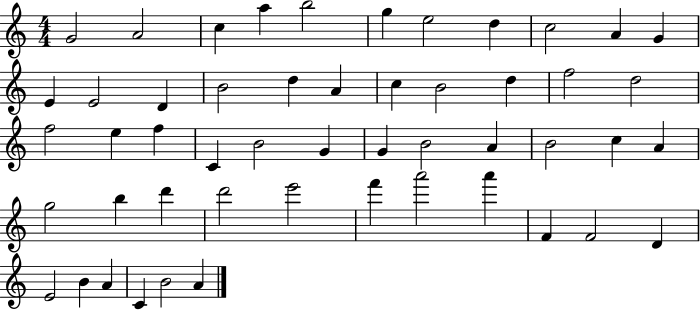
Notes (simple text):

G4/h A4/h C5/q A5/q B5/h G5/q E5/h D5/q C5/h A4/q G4/q E4/q E4/h D4/q B4/h D5/q A4/q C5/q B4/h D5/q F5/h D5/h F5/h E5/q F5/q C4/q B4/h G4/q G4/q B4/h A4/q B4/h C5/q A4/q G5/h B5/q D6/q D6/h E6/h F6/q A6/h A6/q F4/q F4/h D4/q E4/h B4/q A4/q C4/q B4/h A4/q